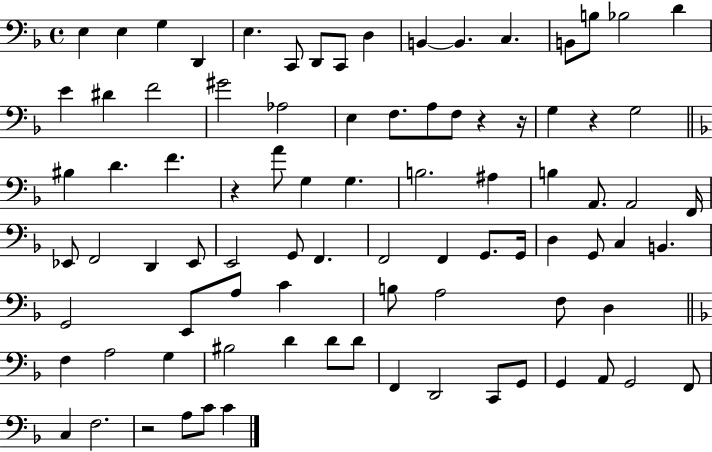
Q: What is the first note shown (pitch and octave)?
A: E3